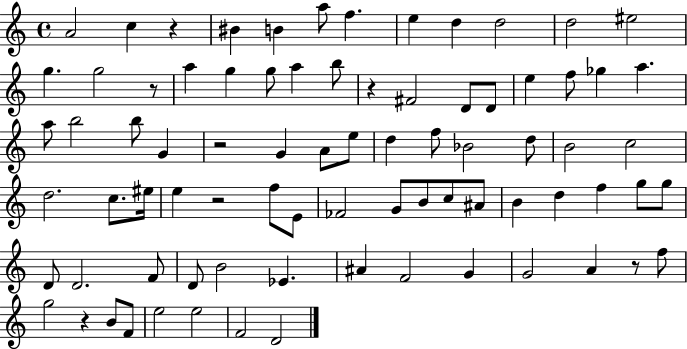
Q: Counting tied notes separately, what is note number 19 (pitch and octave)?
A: F#4